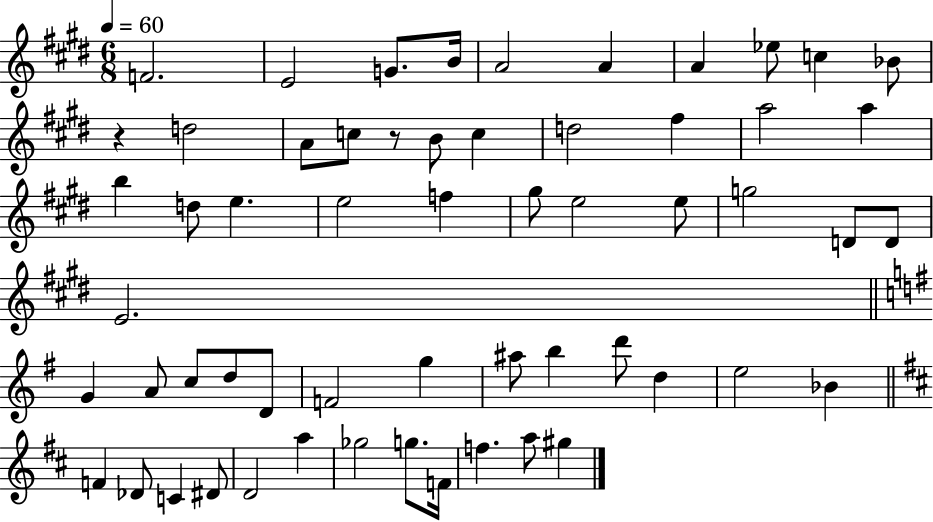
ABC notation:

X:1
T:
M:6/8
L:1/8
Q:1/4=60
K:E
=F6 | E4 =G3/2 B/2 | A4 A2 | A2 _e =c2 _B |
z2 =d4 | A =c z B =c2 | =d4 f2 | a4 a2 |
b2 =d e3 | e4 =f2 | g e4 e | =g4 =D =D |
E6 ||
K:G
G2 A c d D | =F4 g2 | ^a b2 d' d2 | e4 _B2 ||
K:Bm
=F2 _D =C2 ^D | D4 a2 | _g4 =g3/2 =F/2 | =f3 a ^g2 |]